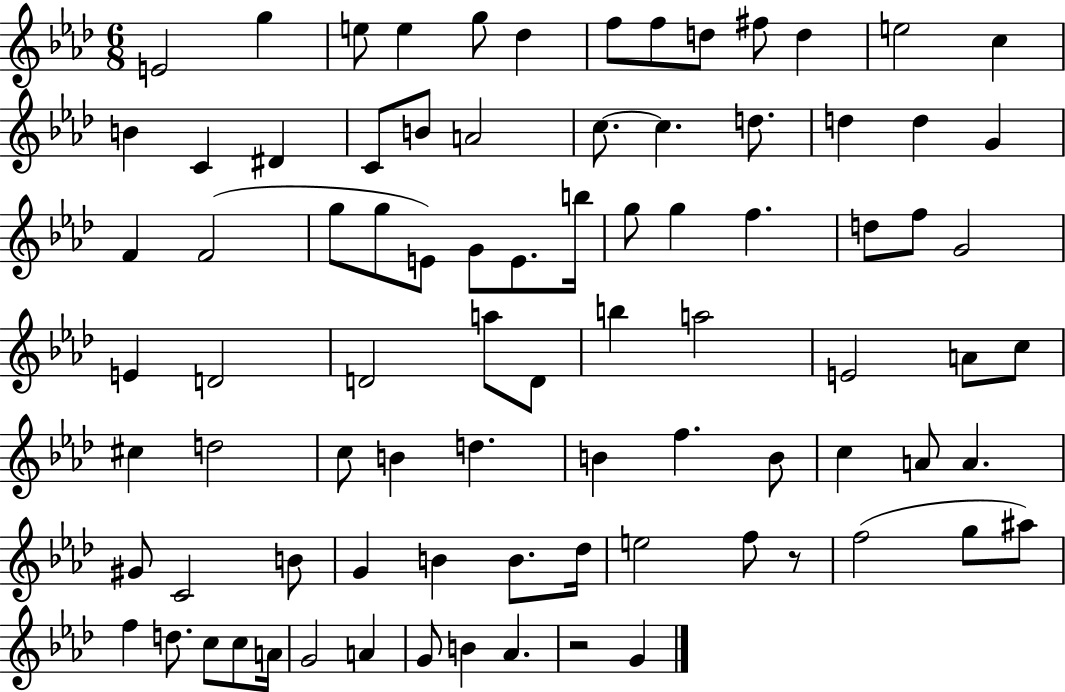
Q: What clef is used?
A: treble